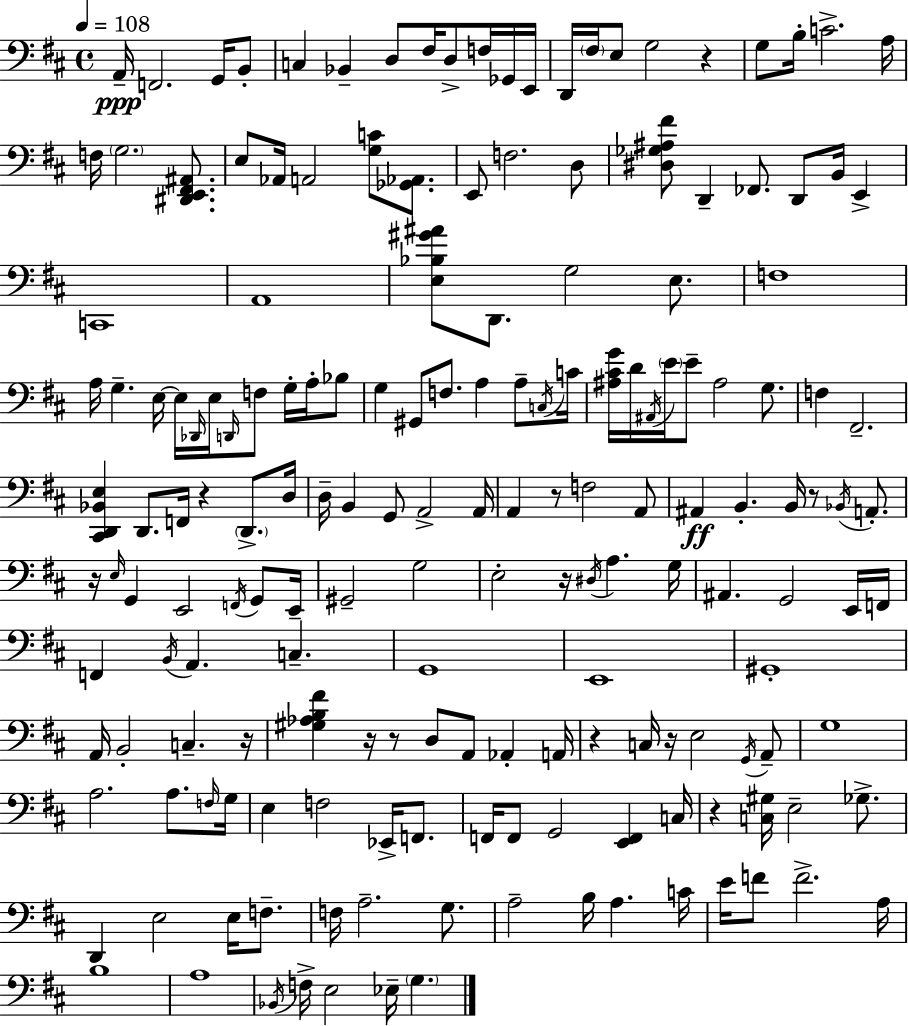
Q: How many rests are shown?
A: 12